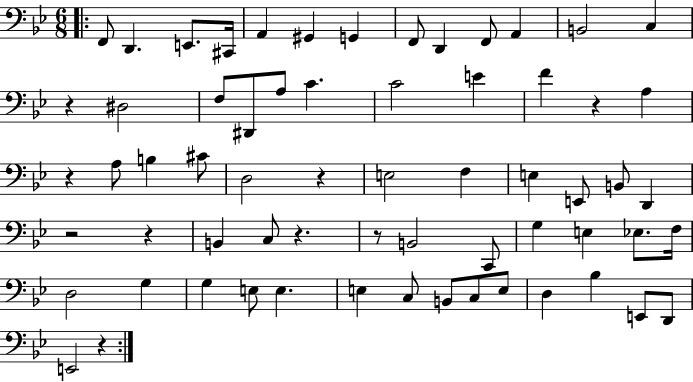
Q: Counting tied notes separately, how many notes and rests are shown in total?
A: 64